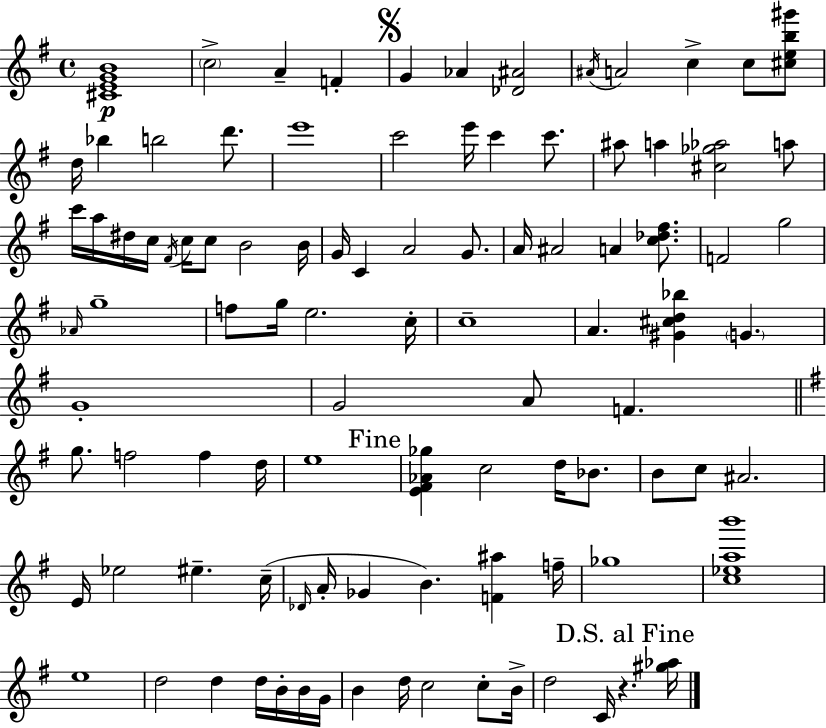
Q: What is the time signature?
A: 4/4